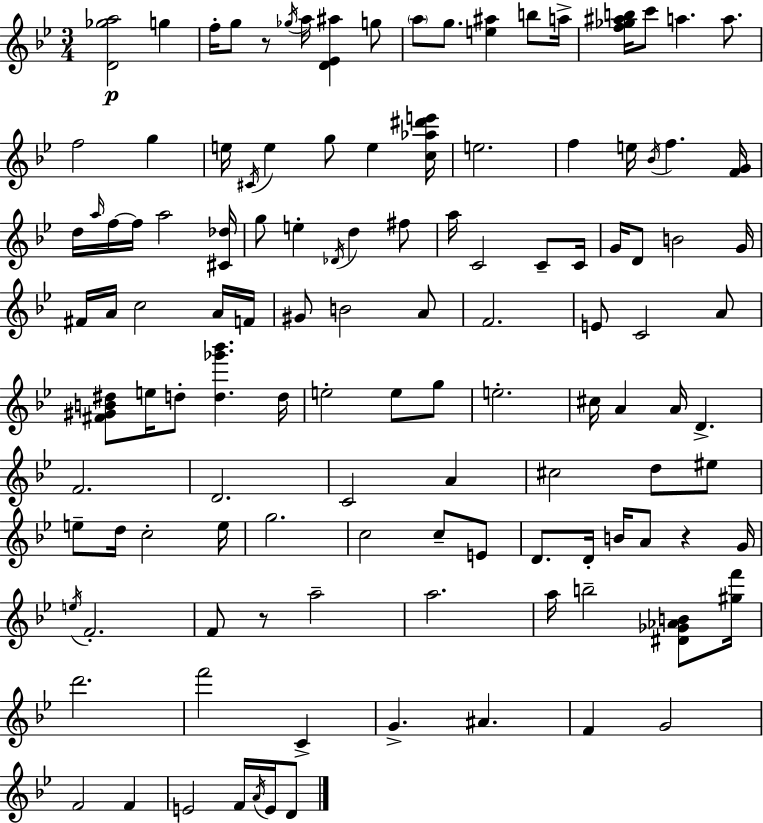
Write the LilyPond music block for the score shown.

{
  \clef treble
  \numericTimeSignature
  \time 3/4
  \key bes \major
  <d' ges'' a''>2\p g''4 | f''16-. g''8 r8 \acciaccatura { ges''16 } a''16 <d' ees' ais''>4 g''8 | \parenthesize a''8 g''8. <e'' ais''>4 b''8 a''16-> | <f'' ges'' ais'' b''>16 c'''8 a''4. a''8. | \break f''2 g''4 | e''16 \acciaccatura { cis'16 } e''4 g''8 e''4 <c'' aes'' dis''' e'''>16 | e''2. | f''4 e''16 \acciaccatura { bes'16 } f''4. <f' g'>16 | \break d''16 \grace { a''16 } f''16~ f''16 a''2 <cis' des''>16 | g''8 e''4-. \acciaccatura { des'16 } d''4 fis''8 | a''16 c'2 c'8-- c'16 | g'16 d'8 b'2 g'16 | \break fis'16 a'16 c''2 a'16 f'16 | gis'8 b'2 a'8 | f'2. | e'8 c'2 a'8 | \break <fis' gis' b' dis''>8 e''16 d''8-. <d'' ges''' bes'''>4. d''16 | e''2-. e''8 g''8 | e''2.-. | cis''16 a'4 a'16 d'4.-> | \break f'2. | d'2. | c'2 a'4 | cis''2 d''8 eis''8 | \break e''8-- d''16 c''2-. e''16 | g''2. | c''2 c''8-- e'8 | d'8. d'16-. b'16 a'8 r4 g'16 | \break \acciaccatura { e''16 } f'2.-. | f'8 r8 a''2-- | a''2. | a''16 b''2-- <dis' ges' aes' b'>8 <gis'' f'''>16 | \break d'''2. | f'''2 c'4-> | g'4.-> ais'4. | f'4 g'2 | \break f'2 f'4 | e'2 f'16 \acciaccatura { a'16 } e'16 d'8 | \bar "|."
}